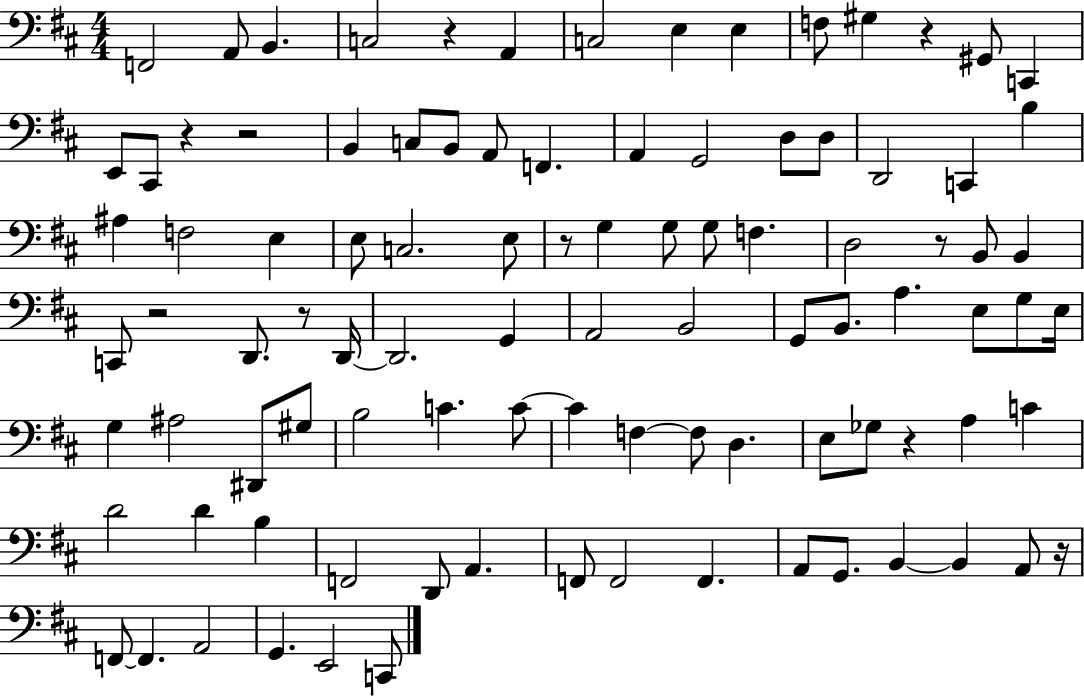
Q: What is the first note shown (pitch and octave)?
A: F2